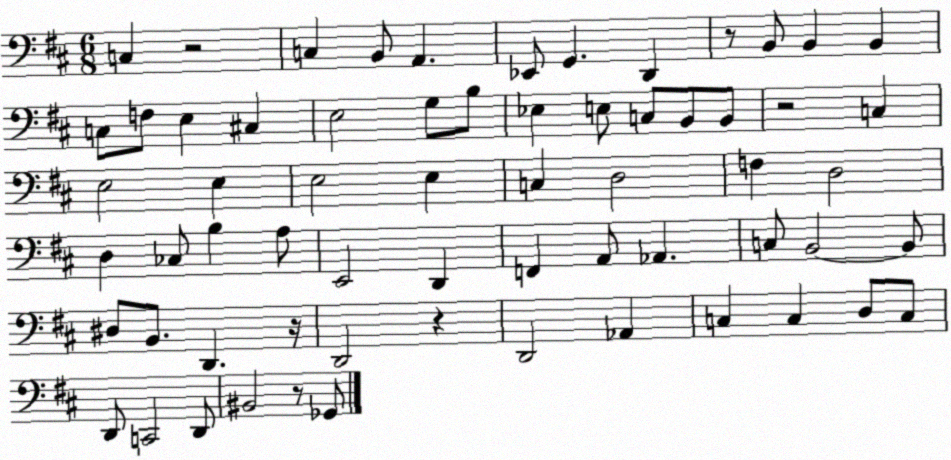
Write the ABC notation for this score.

X:1
T:
M:6/8
L:1/8
K:D clef=bass
=C,2 z4 | =C,2 B,, A,,3 | _E,, G,,3 D,,2 | z B,, B,,2 B,,2 |
=C, =F, E,2 ^C,2 | E,4 G, B, | _E,2 =E, =C, B,, B,, | z4 =C,2 |
E,4 E,2 | E,4 E,2 | =C,2 D,4 | =F,2 D,4 |
D,2 _C, B,2 A, | E,,4 D,,2 | =F,,2 A,, _A,,3 | =C, B,,4- B,, |
^D, B,,3/2 =D,,3 z/2 | D,,4 z2 | D,,4 _A,,2 | =C,2 =C,2 D, =C, |
D,, =C,,4 D,, | ^B,,4 z _G,, |]